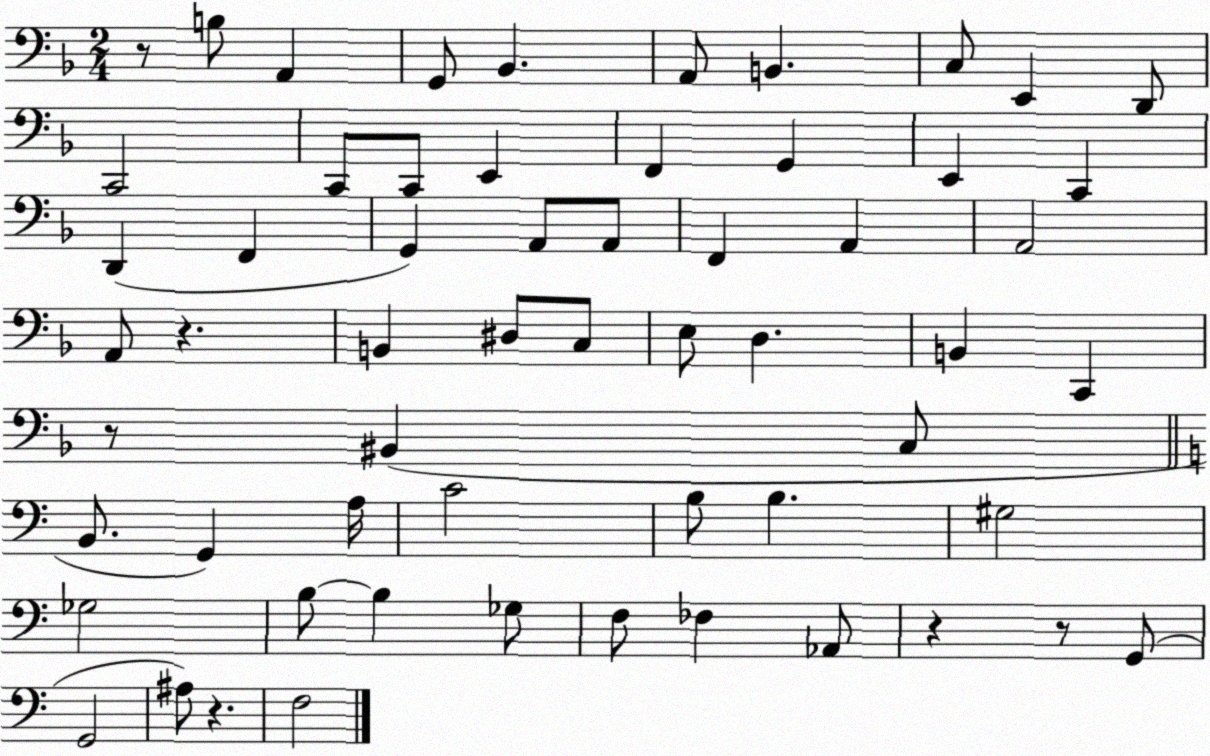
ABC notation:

X:1
T:
M:2/4
L:1/8
K:F clef=bass
z =B, A,,2 | G,, B,,3 | A,, =B,,3 | C, E,,2 D,, |
C,,4 | C,, C,, E,,2 | F,,2 G,,2 | E,,2 C,,2 |
(D,,2 F,,2 | G,,2) A,, A,, | F,,2 A,,2 | A,,4 |
A,, z3 | =B,,2 ^D, C, | E, D,3 | =B,,2 C,,2 |
z (^B,,2 C, ||
K:C clef=bass
B,,3/2 G,,2) A,/2 | C4 | B, B,3 | ^G,4 |
_G,4 | B,- B,2 _G, | F, _F,2 _A,, | z2 z (G,, |
G,,4 | ^A,) z3 | F,4 |]